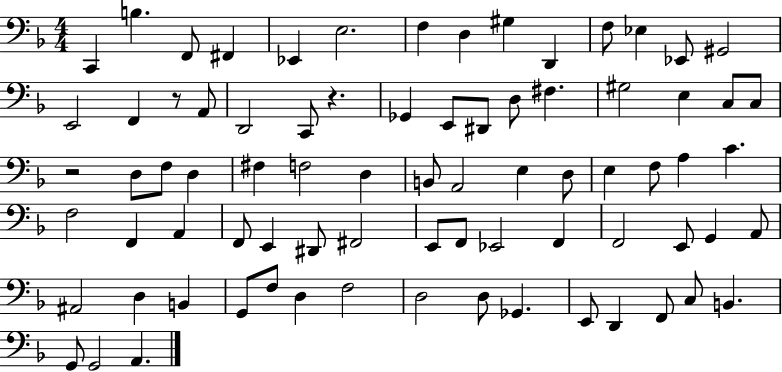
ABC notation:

X:1
T:
M:4/4
L:1/8
K:F clef=bass
C,,2 =B,3 F,, ^F,,2 | _E,,2 =E,6 | F,2 D,2 ^G,2 D,,2 | F, _E,2 _E,, ^G,,4 |
E,,4 F,,2 z A,, | D,,4 C,, z3 | _G,,2 E,, ^D,, =D, ^F,3 | ^G,4 E,2 C, C, |
z4 D, F, D,2 | ^F,2 =F,4 D,2 | =B,, A,,4 E,2 D, | E,2 F, A,2 C3 |
F,4 F,,2 A,,2 | F,, E,,2 ^D,, ^F,,4 | E,, F,, _E,,4 F,,2 | F,,4 E,, G,,2 A,, |
^A,,4 D,2 =B,,2 | G,, F, D,2 F,4 | D,4 D, _G,,3 | E,, D,,2 F,, C, =B,,3 |
G,, G,,4 A,,3 |]